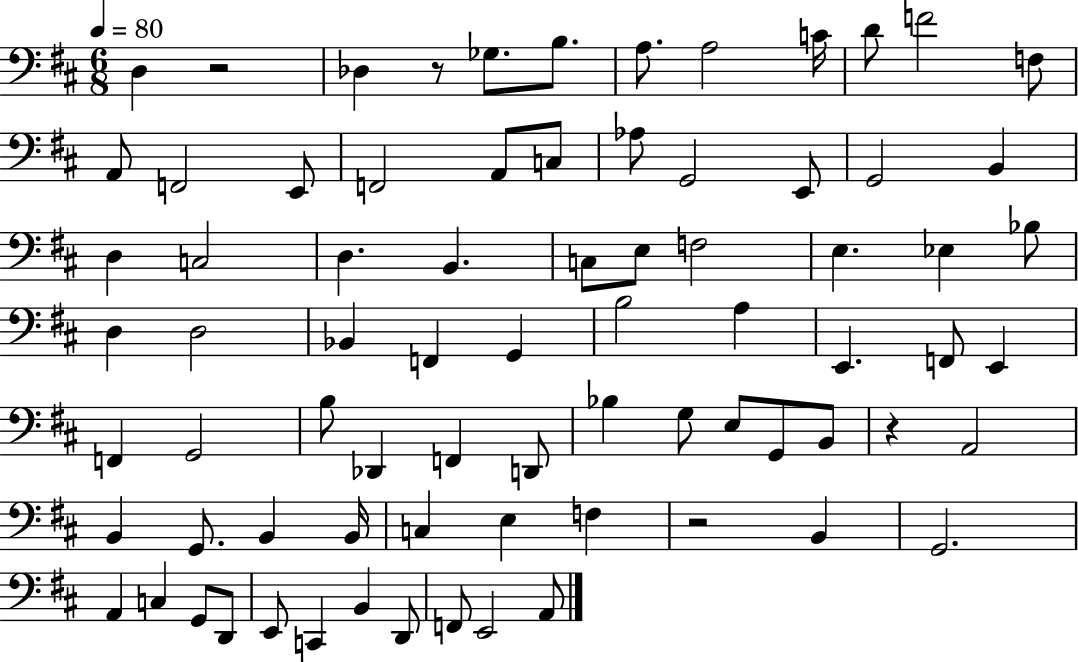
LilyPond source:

{
  \clef bass
  \numericTimeSignature
  \time 6/8
  \key d \major
  \tempo 4 = 80
  d4 r2 | des4 r8 ges8. b8. | a8. a2 c'16 | d'8 f'2 f8 | \break a,8 f,2 e,8 | f,2 a,8 c8 | aes8 g,2 e,8 | g,2 b,4 | \break d4 c2 | d4. b,4. | c8 e8 f2 | e4. ees4 bes8 | \break d4 d2 | bes,4 f,4 g,4 | b2 a4 | e,4. f,8 e,4 | \break f,4 g,2 | b8 des,4 f,4 d,8 | bes4 g8 e8 g,8 b,8 | r4 a,2 | \break b,4 g,8. b,4 b,16 | c4 e4 f4 | r2 b,4 | g,2. | \break a,4 c4 g,8 d,8 | e,8 c,4 b,4 d,8 | f,8 e,2 a,8 | \bar "|."
}